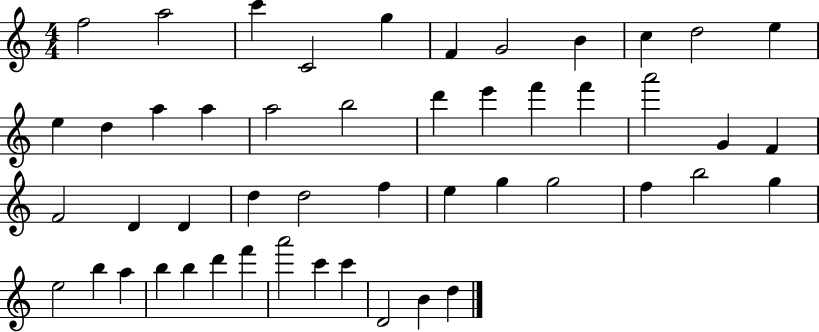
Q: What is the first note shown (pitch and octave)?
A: F5